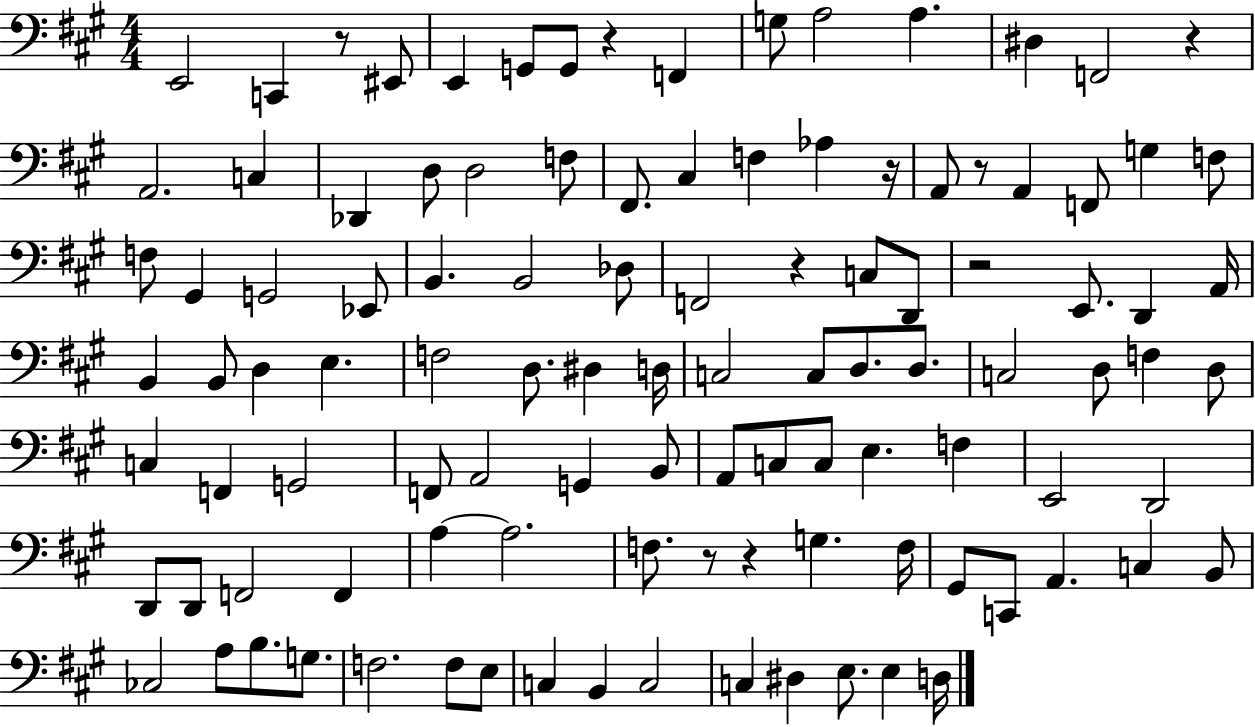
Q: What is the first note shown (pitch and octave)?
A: E2